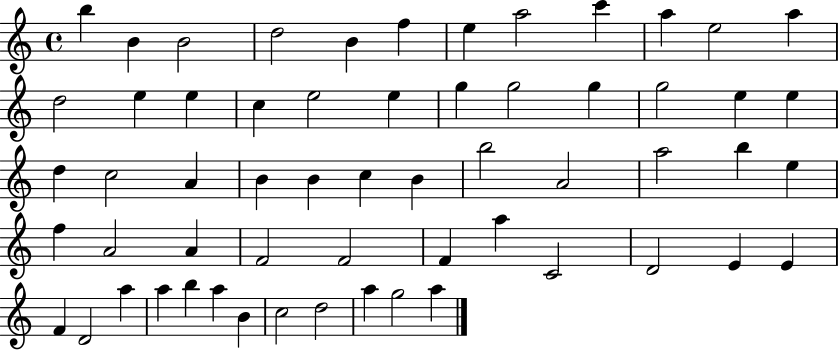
B5/q B4/q B4/h D5/h B4/q F5/q E5/q A5/h C6/q A5/q E5/h A5/q D5/h E5/q E5/q C5/q E5/h E5/q G5/q G5/h G5/q G5/h E5/q E5/q D5/q C5/h A4/q B4/q B4/q C5/q B4/q B5/h A4/h A5/h B5/q E5/q F5/q A4/h A4/q F4/h F4/h F4/q A5/q C4/h D4/h E4/q E4/q F4/q D4/h A5/q A5/q B5/q A5/q B4/q C5/h D5/h A5/q G5/h A5/q